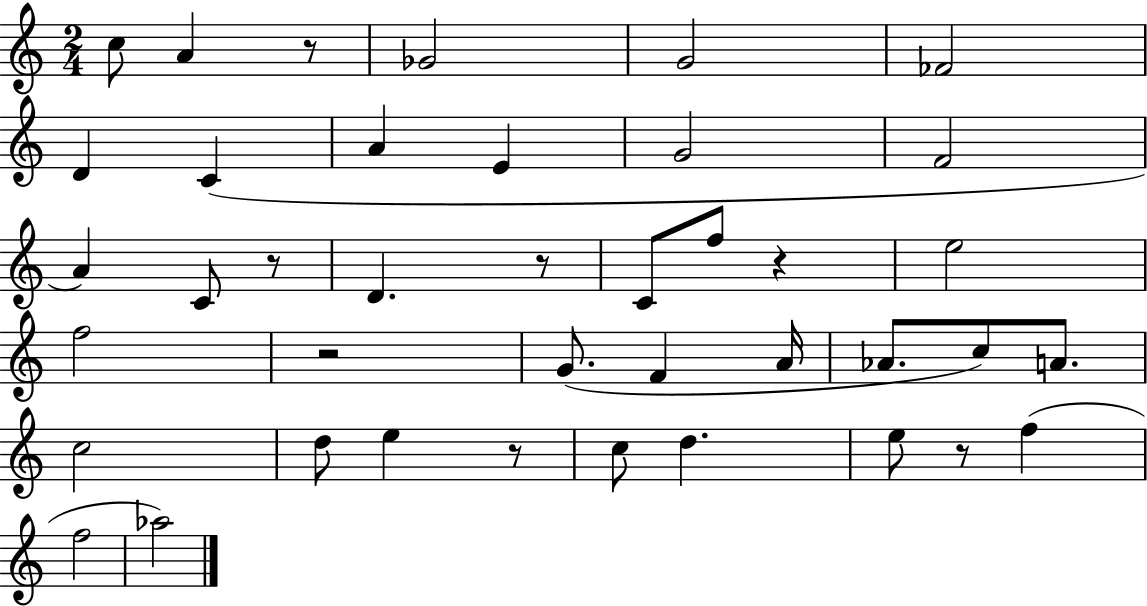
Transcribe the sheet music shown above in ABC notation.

X:1
T:
M:2/4
L:1/8
K:C
c A2 z | _G4 | G4 | _F4 |
D2 (C2 | A2 E2 | G4 | F4 |
A2) C z | D3 z | C f z2 | e4 |
f4 | z4 | (G3/2 F2 A/2 | _A3/2 c) =A3/2 |
c4 | d e2 z | c d3 | e z (f2 |
f4 | _a4) |]